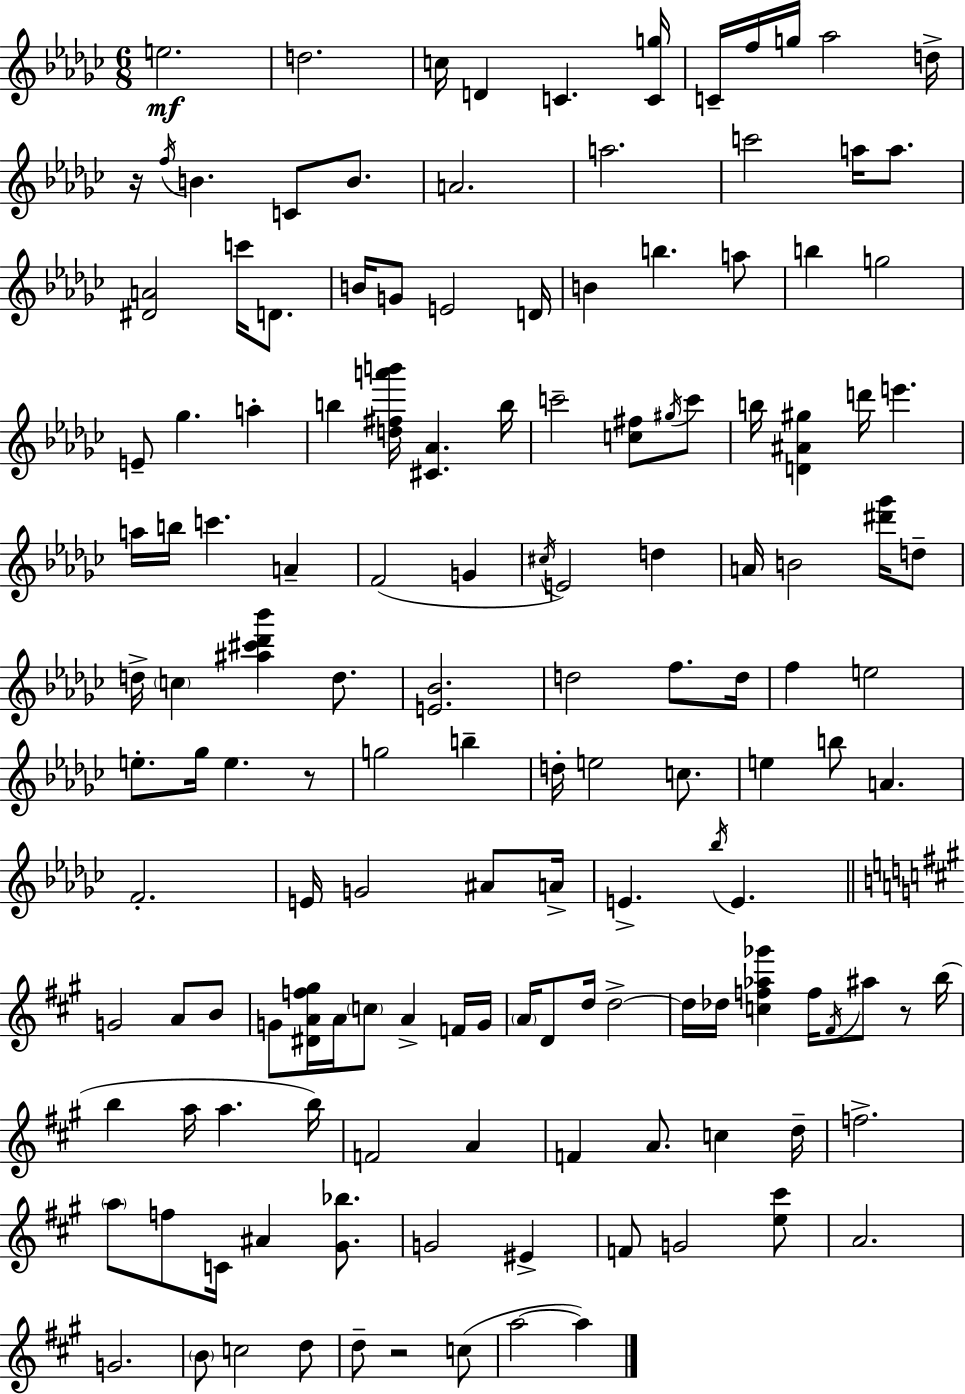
E5/h. D5/h. C5/s D4/q C4/q. [C4,G5]/s C4/s F5/s G5/s Ab5/h D5/s R/s {F5/s} B4/q. C4/e B4/e. A4/h. A5/h. C6/h A5/s A5/e. [D#4,A4]/h C6/s D4/e. B4/s G4/e E4/h D4/s B4/q B5/q. A5/e B5/q G5/h E4/e Gb5/q. A5/q B5/q [D5,F#5,A6,B6]/s [C#4,Ab4]/q. B5/s C6/h [C5,F#5]/e {G#5/s} C6/e B5/s [D4,A#4,G#5]/q D6/s E6/q. A5/s B5/s C6/q. A4/q F4/h G4/q {C#5/s} E4/h D5/q A4/s B4/h [D#6,Gb6]/s D5/e D5/s C5/q [A#5,C#6,Db6,Bb6]/q D5/e. [E4,Bb4]/h. D5/h F5/e. D5/s F5/q E5/h E5/e. Gb5/s E5/q. R/e G5/h B5/q D5/s E5/h C5/e. E5/q B5/e A4/q. F4/h. E4/s G4/h A#4/e A4/s E4/q. {Bb5/s} E4/q. G4/h A4/e B4/e G4/e [D#4,A4,F5,G#5]/s A4/s C5/e A4/q F4/s G4/s A4/s D4/e D5/s D5/h D5/s Db5/s [C5,F5,Ab5,Gb6]/q F5/s {F#4/s} A#5/e R/e B5/s B5/q A5/s A5/q. B5/s F4/h A4/q F4/q A4/e. C5/q D5/s F5/h. A5/e F5/e C4/s A#4/q [G#4,Bb5]/e. G4/h E#4/q F4/e G4/h [E5,C#6]/e A4/h. G4/h. B4/e C5/h D5/e D5/e R/h C5/e A5/h A5/q